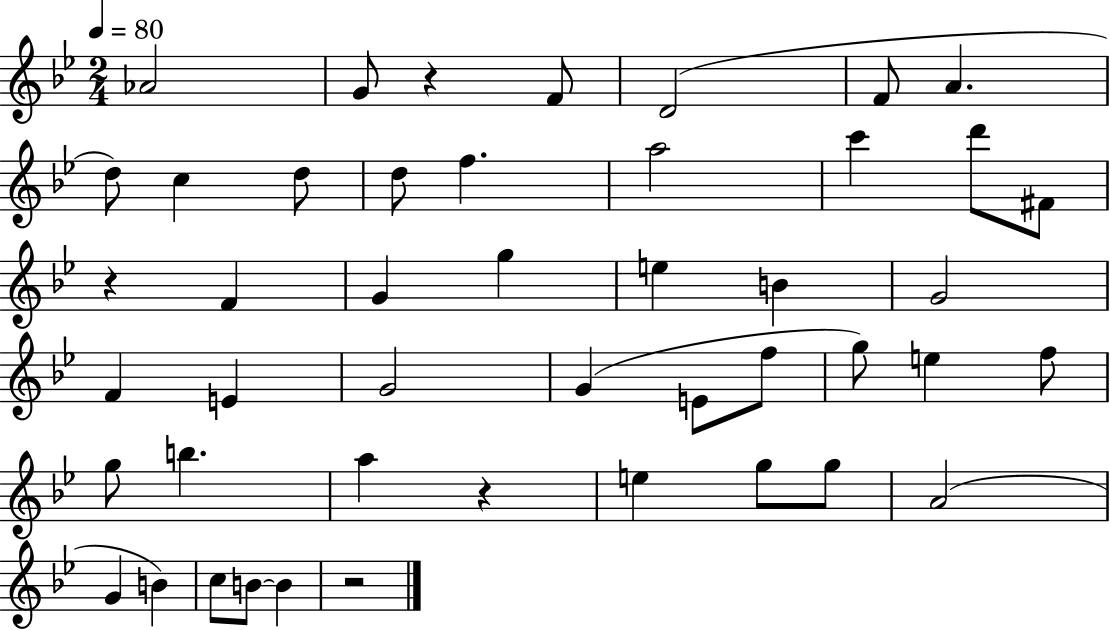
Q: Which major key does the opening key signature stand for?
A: Bb major